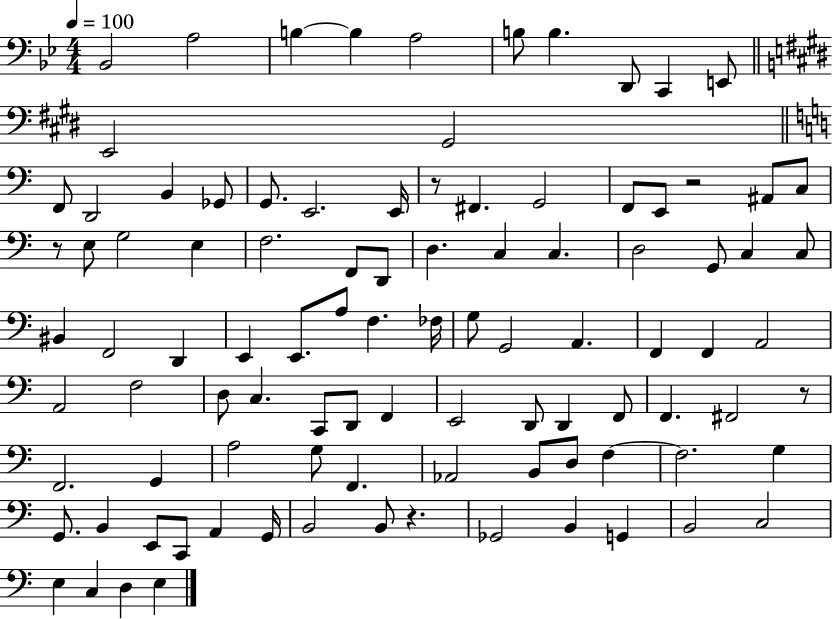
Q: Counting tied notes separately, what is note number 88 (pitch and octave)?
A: B2